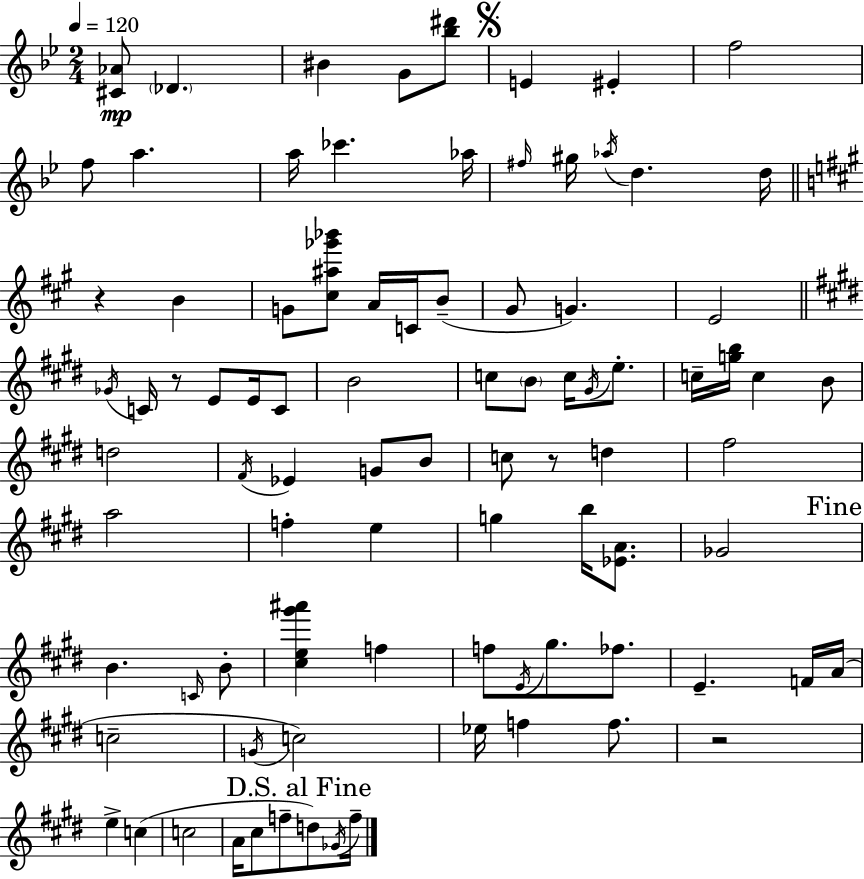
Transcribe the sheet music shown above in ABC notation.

X:1
T:
M:2/4
L:1/8
Q:1/4=120
K:Gm
!mp![^C_A] _D3 | ^B2 G [_b^d'] !segno!| =E2 .^E2 | f4 |
f a3 | a/2 _c'3 _a/2 | {^f/2} ^g/2 {/_a/2} d3 d/2 ||
K:A
z2 B2 | =G [c^a_g'_b'] =A/2 =C/2 (!tenuto!=B | G =G3) | E4 ||
K:E
{/_G/2} =C/2 z E E/2 =C | B4 | =c B =c/2 {/G/2} .e3/2 | !tenuto!=c/2 [=gb]/2 =c2 B |
=d4 | {/F/2} _E2 =G B | =c z =d2 | f4 |
a4 | .=f2 e2 | =g2 b/2 [_EA]3/2 | _G4 "^Fine"|
B3 {=C/2} .B | [ceg'^a']2 =f2 | =f {/E/2} g3/2 _f3/2 | !tenuto!E3 =F/2 (A/2 |
!tenuto!=c4 | {/=G/2} =c4) | _e/2 =f2 =f3/2 | z4 |
!accent!e2 (=c2 | =c4 | A/2 c !tenuto!=f =d) {/_G/2} !tenuto!=f/2 "^D.S. al Fine"|]